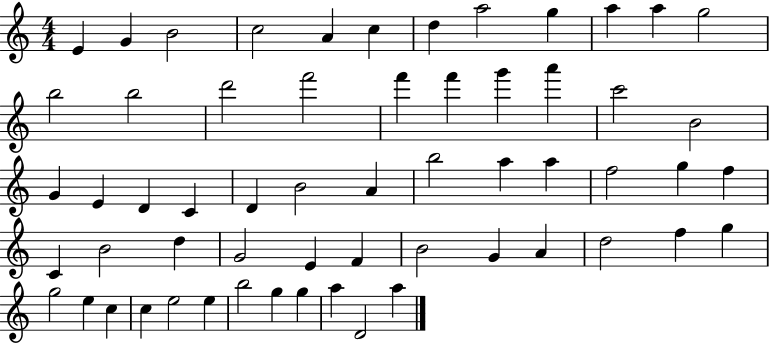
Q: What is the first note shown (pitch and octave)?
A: E4